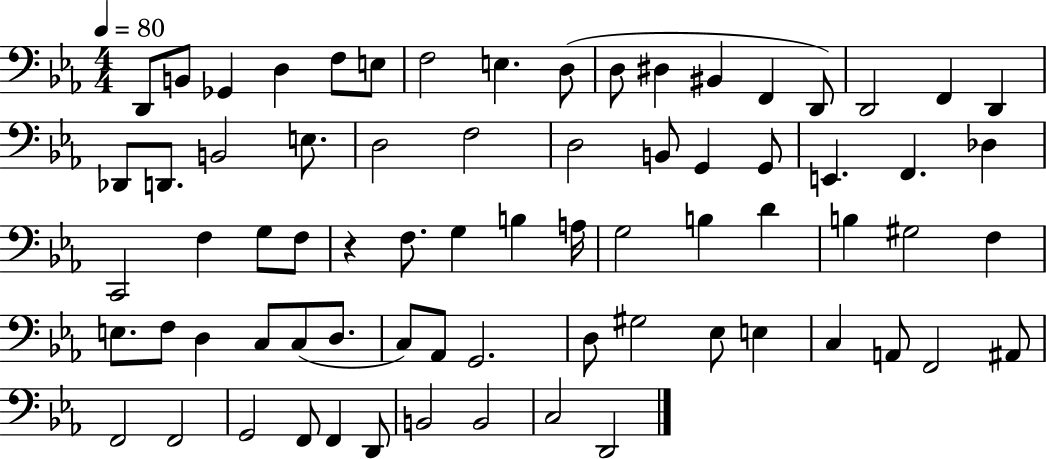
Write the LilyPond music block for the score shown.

{
  \clef bass
  \numericTimeSignature
  \time 4/4
  \key ees \major
  \tempo 4 = 80
  d,8 b,8 ges,4 d4 f8 e8 | f2 e4. d8( | d8 dis4 bis,4 f,4 d,8) | d,2 f,4 d,4 | \break des,8 d,8. b,2 e8. | d2 f2 | d2 b,8 g,4 g,8 | e,4. f,4. des4 | \break c,2 f4 g8 f8 | r4 f8. g4 b4 a16 | g2 b4 d'4 | b4 gis2 f4 | \break e8. f8 d4 c8 c8( d8. | c8) aes,8 g,2. | d8 gis2 ees8 e4 | c4 a,8 f,2 ais,8 | \break f,2 f,2 | g,2 f,8 f,4 d,8 | b,2 b,2 | c2 d,2 | \break \bar "|."
}